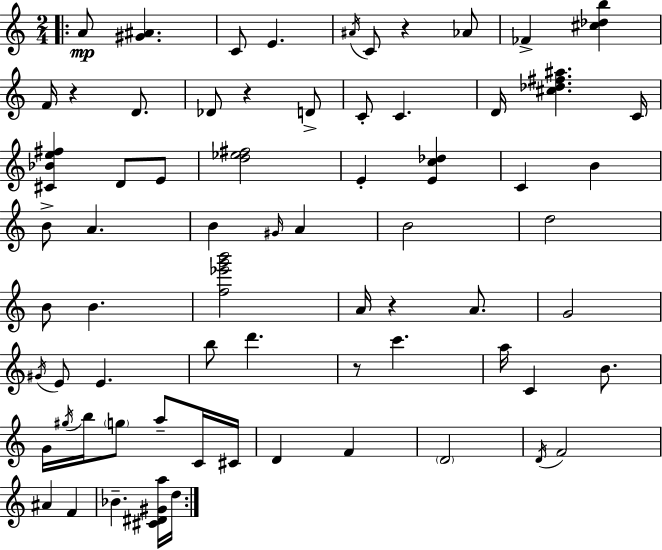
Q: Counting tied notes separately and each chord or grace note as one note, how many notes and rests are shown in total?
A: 70